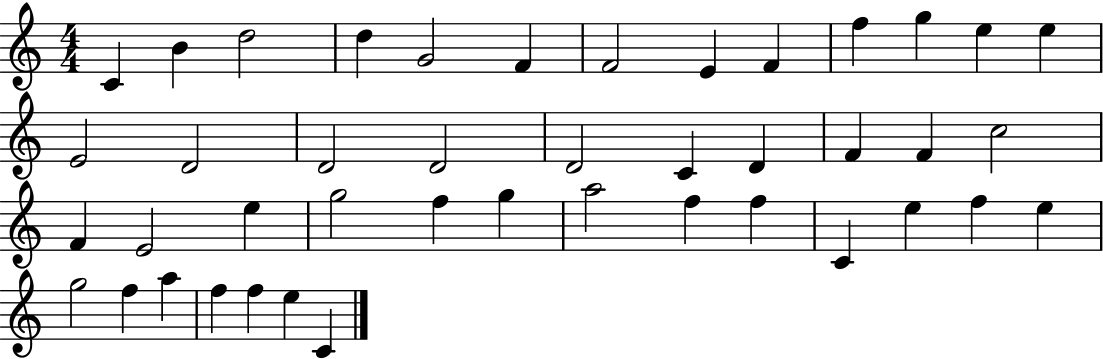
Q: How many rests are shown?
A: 0